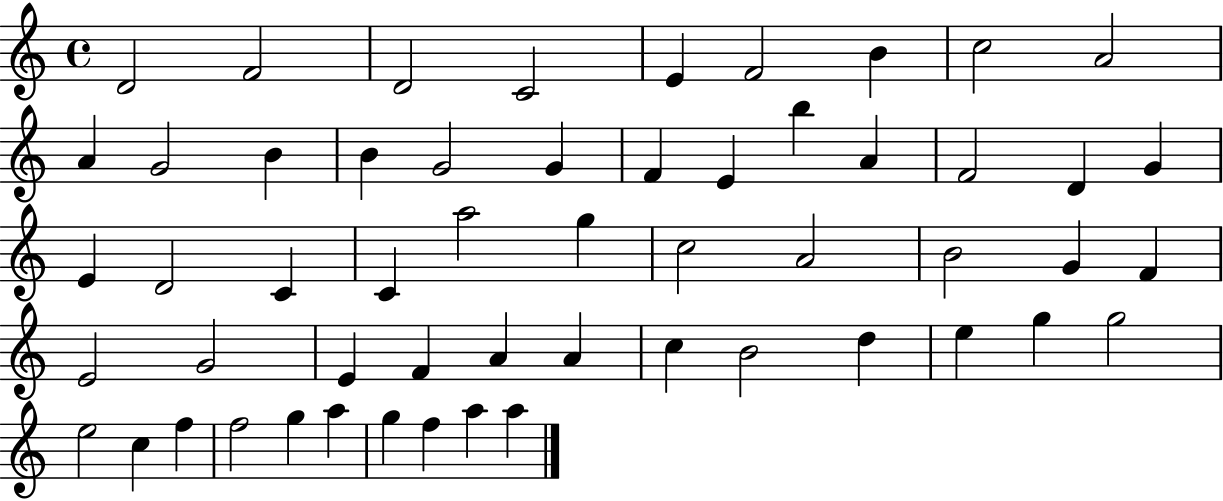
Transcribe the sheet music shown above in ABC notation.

X:1
T:
M:C
L:1/8
K:C
D4 F4 | D4 C4 | E2 F4 B2 | c4 A4 |
A2 G4 B2 | B2 G4 G2 | F2 E2 b2 A2 | F4 D2 G2 |
E2 D4 C2 | C2 a4 g2 | c4 A4 | B4 G2 F2 |
E4 G4 | E2 F2 A2 A2 | c2 B4 d2 | e2 g2 g4 |
e4 c2 f2 | f4 g2 a2 | g2 f2 a2 a2 |]